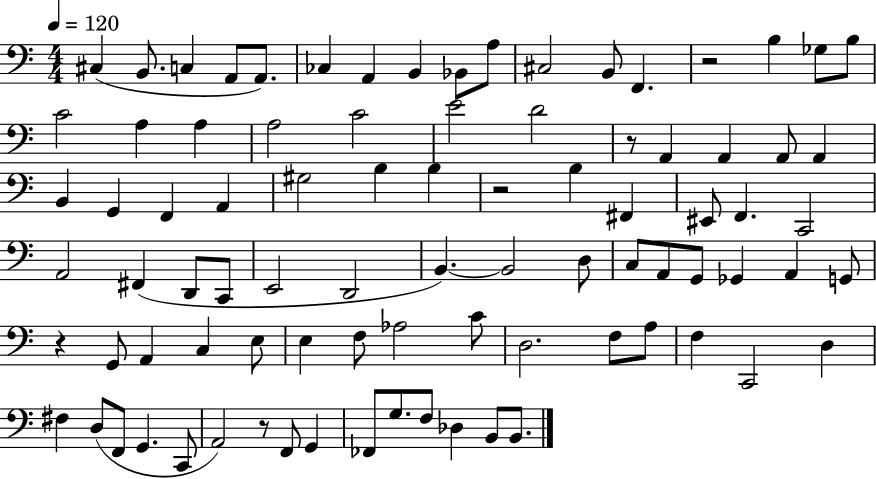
{
  \clef bass
  \numericTimeSignature
  \time 4/4
  \key c \major
  \tempo 4 = 120
  cis4( b,8. c4 a,8 a,8.) | ces4 a,4 b,4 bes,8 a8 | cis2 b,8 f,4. | r2 b4 ges8 b8 | \break c'2 a4 a4 | a2 c'2 | e'2 d'2 | r8 a,4 a,4 a,8 a,4 | \break b,4 g,4 f,4 a,4 | gis2 b4 b4 | r2 b4 fis,4 | eis,8 f,4. c,2 | \break a,2 fis,4( d,8 c,8 | e,2 d,2 | b,4.~) b,2 d8 | c8 a,8 g,8 ges,4 a,4 g,8 | \break r4 g,8 a,4 c4 e8 | e4 f8 aes2 c'8 | d2. f8 a8 | f4 c,2 d4 | \break fis4 d8( f,8 g,4. c,8 | a,2) r8 f,8 g,4 | fes,8 g8. f8 des4 b,8 b,8. | \bar "|."
}